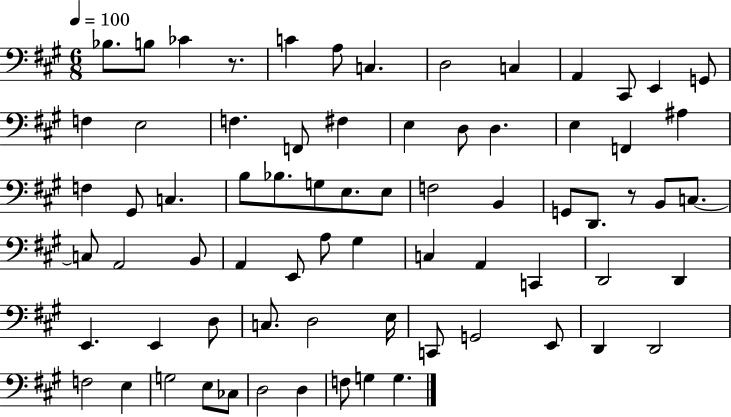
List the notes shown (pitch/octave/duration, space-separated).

Bb3/e. B3/e Cb4/q R/e. C4/q A3/e C3/q. D3/h C3/q A2/q C#2/e E2/q G2/e F3/q E3/h F3/q. F2/e F#3/q E3/q D3/e D3/q. E3/q F2/q A#3/q F3/q G#2/e C3/q. B3/e Bb3/e. G3/e E3/e. E3/e F3/h B2/q G2/e D2/e. R/e B2/e C3/e. C3/e A2/h B2/e A2/q E2/e A3/e G#3/q C3/q A2/q C2/q D2/h D2/q E2/q. E2/q D3/e C3/e. D3/h E3/s C2/e G2/h E2/e D2/q D2/h F3/h E3/q G3/h E3/e Cb3/e D3/h D3/q F3/e G3/q G3/q.